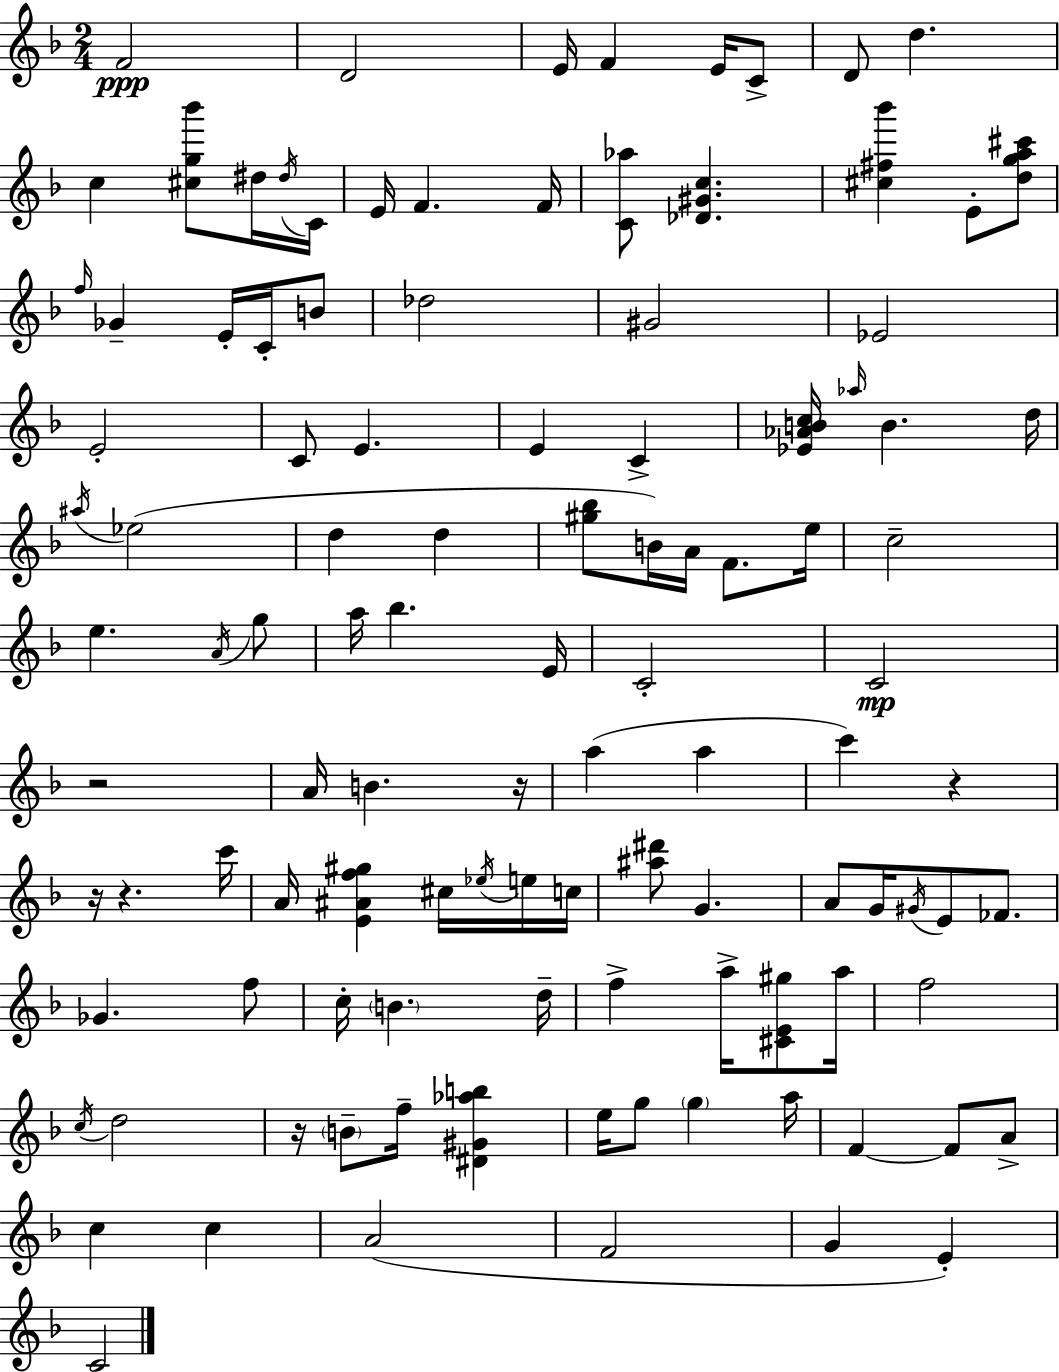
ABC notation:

X:1
T:
M:2/4
L:1/8
K:F
!ppp!F4 | D4 | E/2 F2 E/2 !accent!C | D d3 |
c2 [^cgb'] ^d/2 {/^d/2} =C/2 | E/2 F3 F/2 | [C_a] [_D^Gc]3 | [^c^fb']2 .E [dga^c'] |
{f/2} !tenuto!_G2 .E/2 .C/2 =B | _d4 | ^G4 | _E4 |
.E4 | C E3 | E2 !accent!C2 | [_E_A=Bc]/2 {_a/2} =B3 d/2 |
{/^a/2} (_e4 | d2 d2 | [^gb] =B/2) A/2 F3/2 e/2 | !tenuto!c4 |
e3 {/A/2} g | a/2 b3 E/2 | .C4 | !mp!C4 |
z4 | A/2 =B3 z/2 | (a2 a2 | c'2) z2 |
z/2 z3 c'/2 | A/2 [E^Af^g]2 ^c/2 {/_e/2} =e/2 =c/2 | [^a^d'] G3 | A G/2 {/^G/2} E _F3/2 |
_G3 f | .c/2 =B3 !tenuto!d/2 | !accent!f2 !accent!a/2 [^CE^g] a/2 | f4 |
{/c/2} d4 | z/2 !tenuto!=B !tenuto!f/2 [^D^G_a=b]2 | e/2 g g2 a/2 | F2- F !accent!A |
c2 c2 | (A4 | F4 | G2 .E2) |
C4 |]